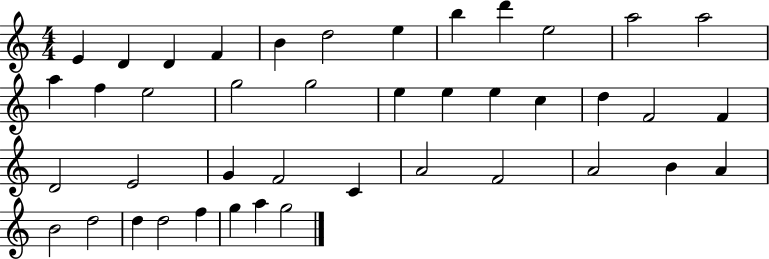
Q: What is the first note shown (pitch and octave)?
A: E4